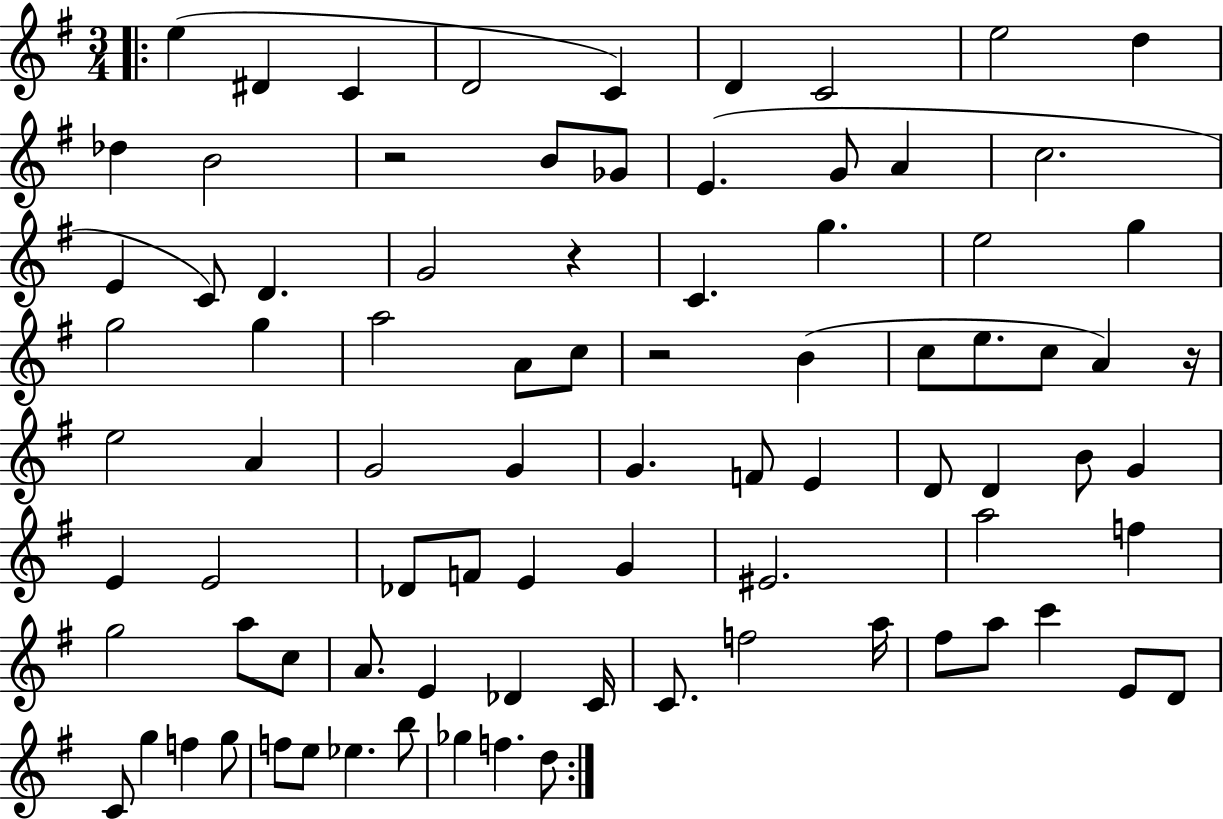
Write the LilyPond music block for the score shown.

{
  \clef treble
  \numericTimeSignature
  \time 3/4
  \key g \major
  \repeat volta 2 { \bar ".|:" e''4( dis'4 c'4 | d'2 c'4) | d'4 c'2 | e''2 d''4 | \break des''4 b'2 | r2 b'8 ges'8 | e'4.( g'8 a'4 | c''2. | \break e'4 c'8) d'4. | g'2 r4 | c'4. g''4. | e''2 g''4 | \break g''2 g''4 | a''2 a'8 c''8 | r2 b'4( | c''8 e''8. c''8 a'4) r16 | \break e''2 a'4 | g'2 g'4 | g'4. f'8 e'4 | d'8 d'4 b'8 g'4 | \break e'4 e'2 | des'8 f'8 e'4 g'4 | eis'2. | a''2 f''4 | \break g''2 a''8 c''8 | a'8. e'4 des'4 c'16 | c'8. f''2 a''16 | fis''8 a''8 c'''4 e'8 d'8 | \break c'8 g''4 f''4 g''8 | f''8 e''8 ees''4. b''8 | ges''4 f''4. d''8 | }
}